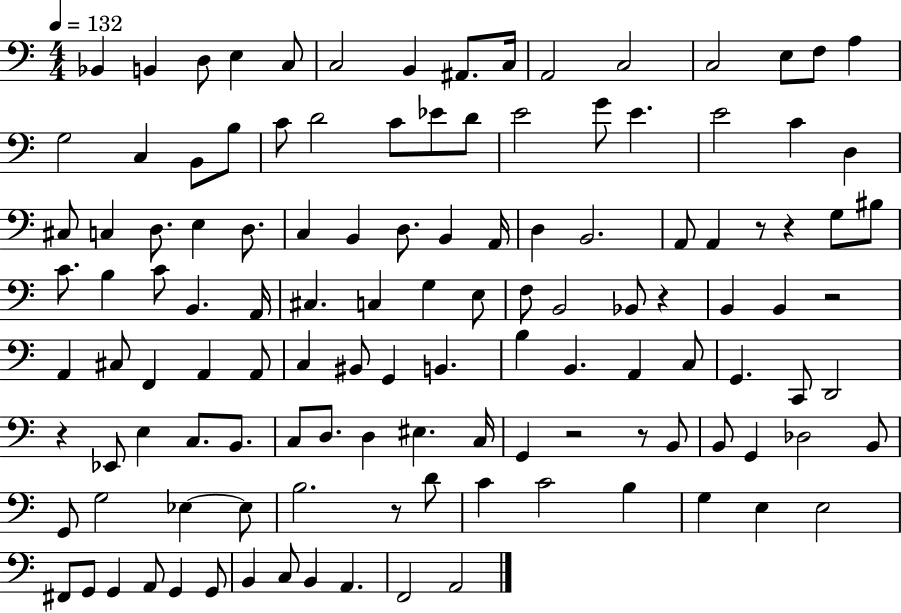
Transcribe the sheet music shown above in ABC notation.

X:1
T:
M:4/4
L:1/8
Q:1/4=132
K:C clef=bass
_B,,2 =B,,2 D, E,2 C, | C,4 B,,2 ^A,,3/2 C,/2 | A,,4 C,4 | C,4 E, F, A,2 |
G,4 C,2 B,, B, | C D4 C _E D | E4 G E3 | E4 C2 D,2 |
^C, =C,2 D,3/2 E,2 D,3/2 | C,2 B,,2 D,3/2 B,,2 A,,/2 | D,2 B,,6 | A,, A,,2 z z2 G, ^B, |
C3/2 B,2 C B,,3 A,,/2 | ^C,3 =C,2 G,2 E, | F, B,,4 _B,, z2 | B,,2 B,,2 z4 |
A,,2 ^C, F,,2 A,,2 A,, | C,2 ^B,, G,,2 =B,,3 | B,2 B,,3 A,,2 C, | G,,3 C,, D,,4 |
z2 _E,, =E,2 C,3/2 B,,3/2 | C, D,3/2 D,2 ^E,3 C,/2 | G,,2 z4 z B,, | B,, G,,2 _D,4 B,, |
G,, G,4 _E,2- _E, | B,6 z D | C2 C4 B,2 | G,2 E,2 E,4 |
^F,, G,, G,,2 A,, G,,2 G,, | B,,2 C, B,,2 A,,3 | F,,4 A,,4 |]